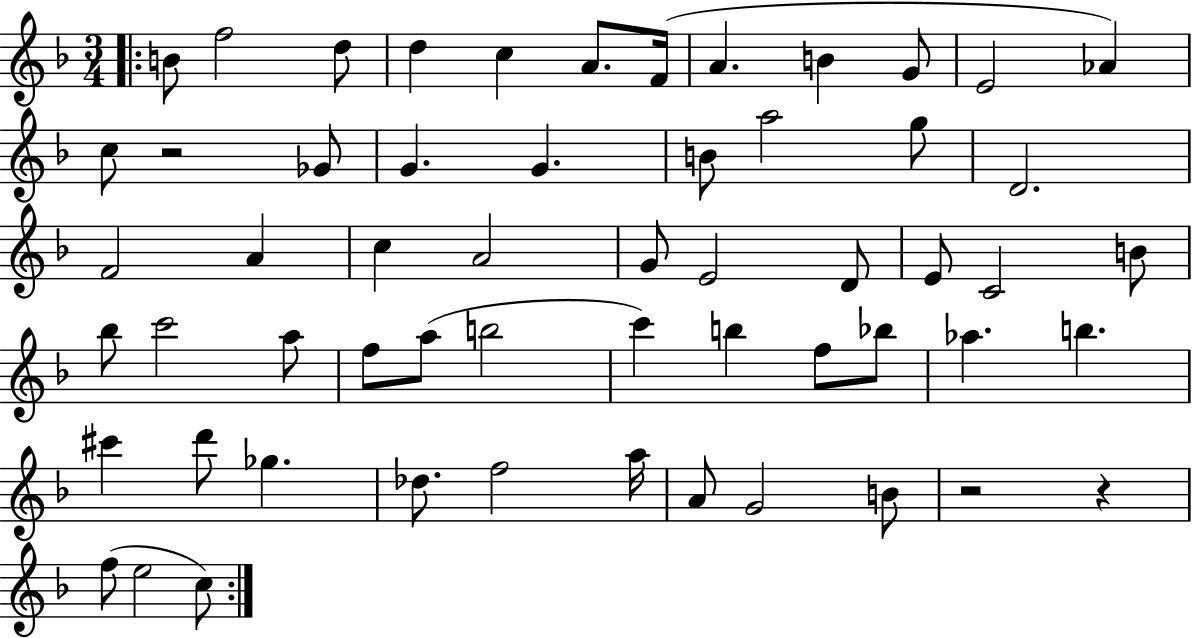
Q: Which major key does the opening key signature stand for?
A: F major